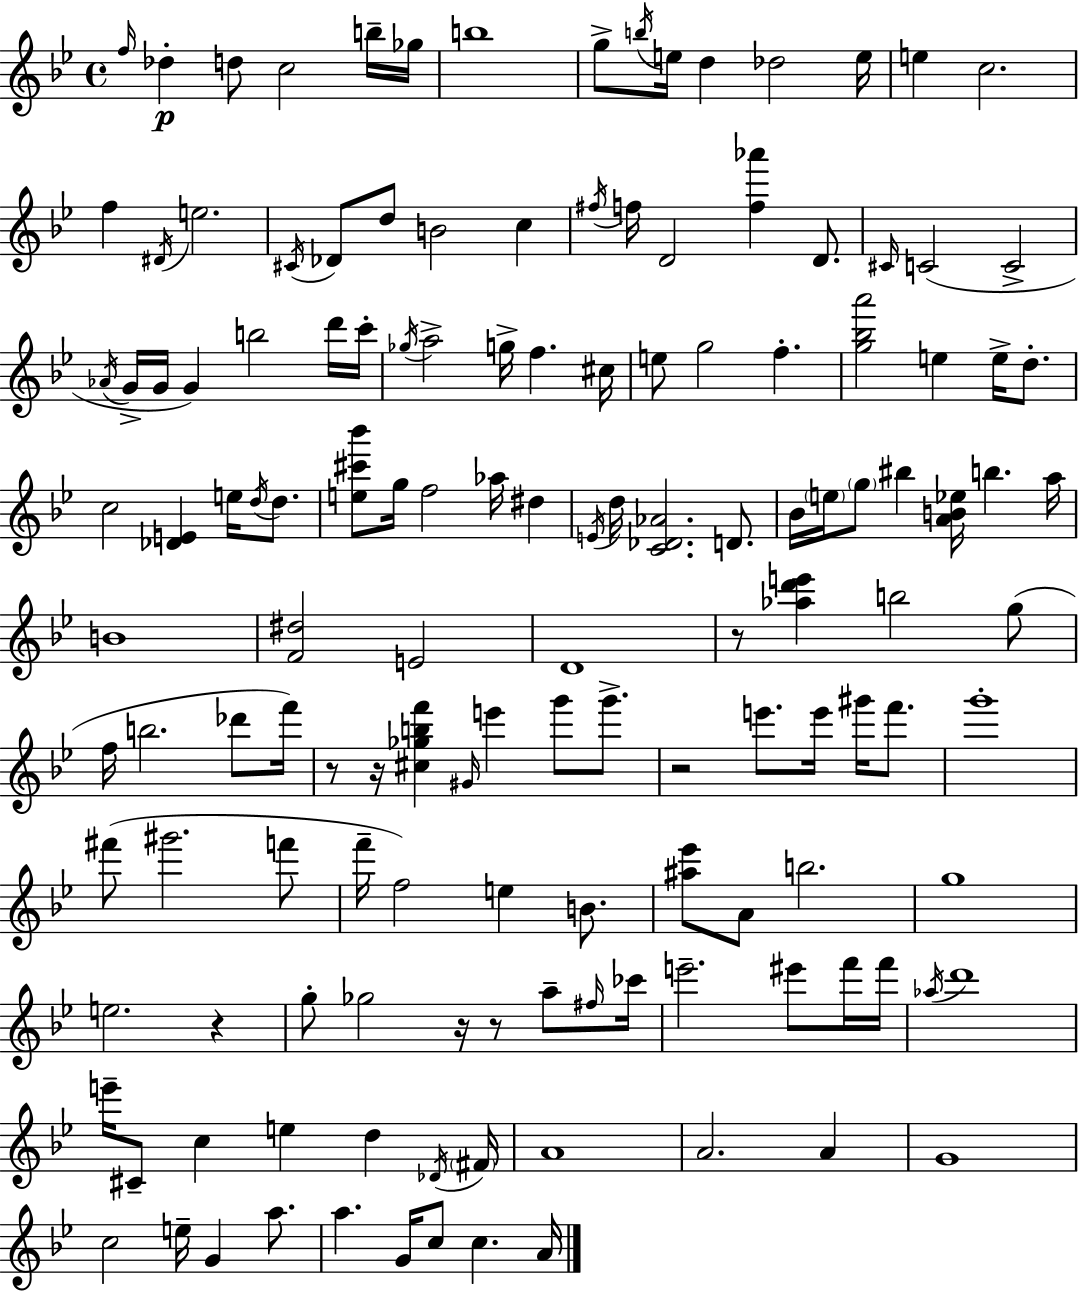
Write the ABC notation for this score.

X:1
T:
M:C
L:1/8
K:Bb
{f/2} !p!._d2 =d c4 !tenuto!=b/2 _g/2 | =b8 | !accent!g {/=b/2} =e/2 d2 _d4 =e/2 | =e2 c6 |
f2 {/^D/2} =e6 | {/^C/2} _D =d =B4 =c2 | {/^f/2} =f/2 D4 [=f_a']2 D3/2 | {^C/2} (=C4 !accent!=C4 |
{/_A/2} !accent!G/2 G/2 G2) =b4 d'/2 .c'/2 | {/_g/2} !accent!a4 !accent!=g/2 f3 ^c/2 | =e g4 .f3 | [gba']4 =e2 !accent!=e/2 .d3/2 |
c4 [_D=E]2 =e/2 {/=d/2} =d3/2 | [=e^c'b'] g/2 f4 _a/2 ^d2 | {/=E/2} d/2 [C_D_A]6 =D3/2 | B/2 =e/2 g ^b2 [A=B_e]/2 =b3 a/2 |
=B8 | [F^d]4 =E4 | D8 | z [_ad'=e']2 =b4 (g |
f/2 =b6 _d' f'/2) | z z/2 [^c_g=bf']2 {^G/2} =e'2 =g' !accent!=g'3/2 | z4 =e'3/2 =e'/2 ^g'/2 f'3/2 | .g'8 |
(^f' ^g'6 =f' | !tenuto!f'/2 f4) =e2 =B3/2 | [^ae'] =A =b6 | g8 |
=e6 z2 | .g _g4 z/2 z !tenuto!a {^f/2} _c'/2 | !tenuto!=e'6 ^e' f'/2 f'/2 | {/_a/2} d'8 |
!tenuto!=e'/2 !tenuto!^C =c2 =e2 d2 {/_D/2} ^F/2 | A8 | A6 A2 | G8 |
c4 !tenuto!=e/2 G2 a3/2 | a3 G/2 c c3 A/2 |]